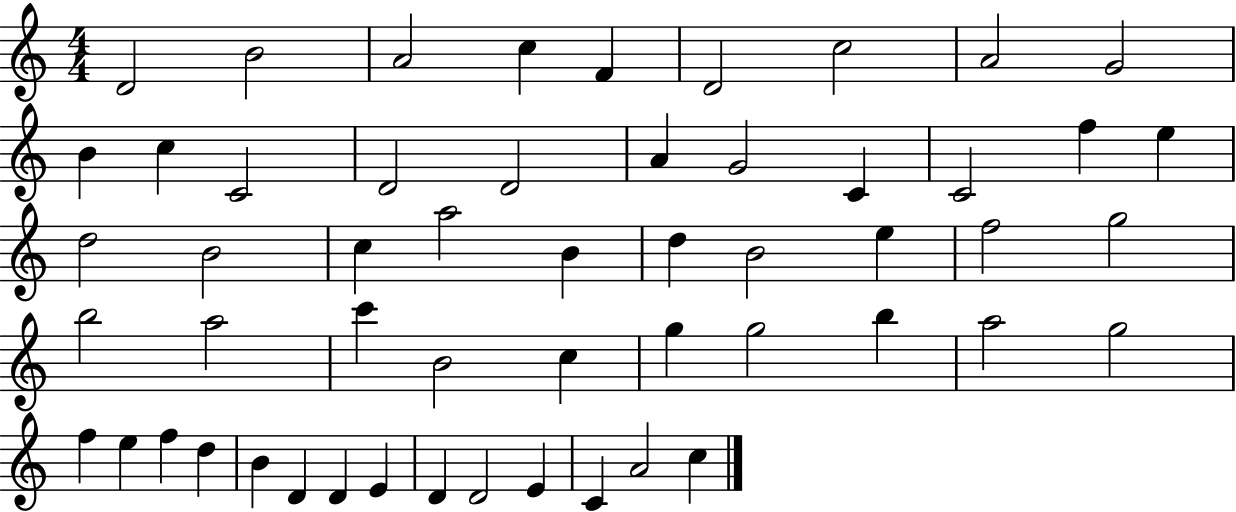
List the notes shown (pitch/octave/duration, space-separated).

D4/h B4/h A4/h C5/q F4/q D4/h C5/h A4/h G4/h B4/q C5/q C4/h D4/h D4/h A4/q G4/h C4/q C4/h F5/q E5/q D5/h B4/h C5/q A5/h B4/q D5/q B4/h E5/q F5/h G5/h B5/h A5/h C6/q B4/h C5/q G5/q G5/h B5/q A5/h G5/h F5/q E5/q F5/q D5/q B4/q D4/q D4/q E4/q D4/q D4/h E4/q C4/q A4/h C5/q